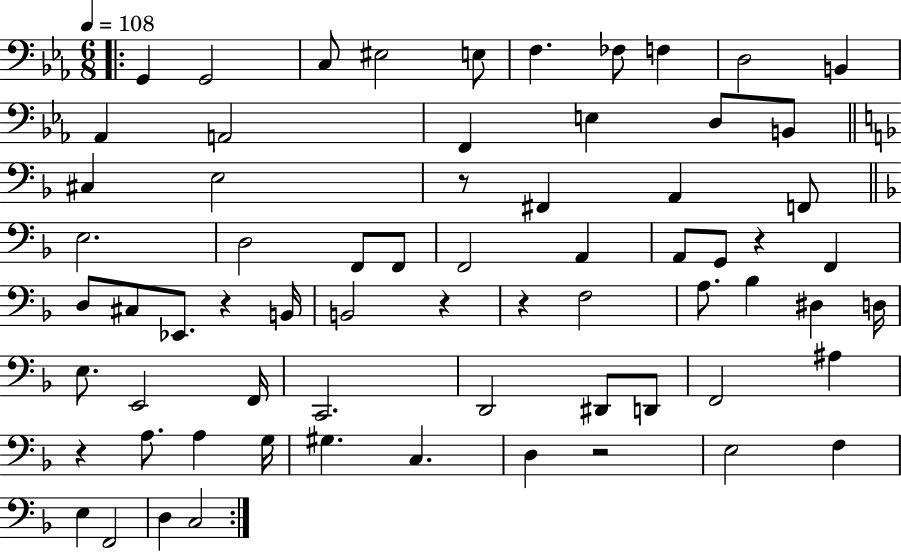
{
  \clef bass
  \numericTimeSignature
  \time 6/8
  \key ees \major
  \tempo 4 = 108
  \repeat volta 2 { \bar ".|:" g,4 g,2 | c8 eis2 e8 | f4. fes8 f4 | d2 b,4 | \break aes,4 a,2 | f,4 e4 d8 b,8 | \bar "||" \break \key f \major cis4 e2 | r8 fis,4 a,4 f,8 | \bar "||" \break \key d \minor e2. | d2 f,8 f,8 | f,2 a,4 | a,8 g,8 r4 f,4 | \break d8 cis8 ees,8. r4 b,16 | b,2 r4 | r4 f2 | a8. bes4 dis4 d16 | \break e8. e,2 f,16 | c,2. | d,2 dis,8 d,8 | f,2 ais4 | \break r4 a8. a4 g16 | gis4. c4. | d4 r2 | e2 f4 | \break e4 f,2 | d4 c2 | }
}